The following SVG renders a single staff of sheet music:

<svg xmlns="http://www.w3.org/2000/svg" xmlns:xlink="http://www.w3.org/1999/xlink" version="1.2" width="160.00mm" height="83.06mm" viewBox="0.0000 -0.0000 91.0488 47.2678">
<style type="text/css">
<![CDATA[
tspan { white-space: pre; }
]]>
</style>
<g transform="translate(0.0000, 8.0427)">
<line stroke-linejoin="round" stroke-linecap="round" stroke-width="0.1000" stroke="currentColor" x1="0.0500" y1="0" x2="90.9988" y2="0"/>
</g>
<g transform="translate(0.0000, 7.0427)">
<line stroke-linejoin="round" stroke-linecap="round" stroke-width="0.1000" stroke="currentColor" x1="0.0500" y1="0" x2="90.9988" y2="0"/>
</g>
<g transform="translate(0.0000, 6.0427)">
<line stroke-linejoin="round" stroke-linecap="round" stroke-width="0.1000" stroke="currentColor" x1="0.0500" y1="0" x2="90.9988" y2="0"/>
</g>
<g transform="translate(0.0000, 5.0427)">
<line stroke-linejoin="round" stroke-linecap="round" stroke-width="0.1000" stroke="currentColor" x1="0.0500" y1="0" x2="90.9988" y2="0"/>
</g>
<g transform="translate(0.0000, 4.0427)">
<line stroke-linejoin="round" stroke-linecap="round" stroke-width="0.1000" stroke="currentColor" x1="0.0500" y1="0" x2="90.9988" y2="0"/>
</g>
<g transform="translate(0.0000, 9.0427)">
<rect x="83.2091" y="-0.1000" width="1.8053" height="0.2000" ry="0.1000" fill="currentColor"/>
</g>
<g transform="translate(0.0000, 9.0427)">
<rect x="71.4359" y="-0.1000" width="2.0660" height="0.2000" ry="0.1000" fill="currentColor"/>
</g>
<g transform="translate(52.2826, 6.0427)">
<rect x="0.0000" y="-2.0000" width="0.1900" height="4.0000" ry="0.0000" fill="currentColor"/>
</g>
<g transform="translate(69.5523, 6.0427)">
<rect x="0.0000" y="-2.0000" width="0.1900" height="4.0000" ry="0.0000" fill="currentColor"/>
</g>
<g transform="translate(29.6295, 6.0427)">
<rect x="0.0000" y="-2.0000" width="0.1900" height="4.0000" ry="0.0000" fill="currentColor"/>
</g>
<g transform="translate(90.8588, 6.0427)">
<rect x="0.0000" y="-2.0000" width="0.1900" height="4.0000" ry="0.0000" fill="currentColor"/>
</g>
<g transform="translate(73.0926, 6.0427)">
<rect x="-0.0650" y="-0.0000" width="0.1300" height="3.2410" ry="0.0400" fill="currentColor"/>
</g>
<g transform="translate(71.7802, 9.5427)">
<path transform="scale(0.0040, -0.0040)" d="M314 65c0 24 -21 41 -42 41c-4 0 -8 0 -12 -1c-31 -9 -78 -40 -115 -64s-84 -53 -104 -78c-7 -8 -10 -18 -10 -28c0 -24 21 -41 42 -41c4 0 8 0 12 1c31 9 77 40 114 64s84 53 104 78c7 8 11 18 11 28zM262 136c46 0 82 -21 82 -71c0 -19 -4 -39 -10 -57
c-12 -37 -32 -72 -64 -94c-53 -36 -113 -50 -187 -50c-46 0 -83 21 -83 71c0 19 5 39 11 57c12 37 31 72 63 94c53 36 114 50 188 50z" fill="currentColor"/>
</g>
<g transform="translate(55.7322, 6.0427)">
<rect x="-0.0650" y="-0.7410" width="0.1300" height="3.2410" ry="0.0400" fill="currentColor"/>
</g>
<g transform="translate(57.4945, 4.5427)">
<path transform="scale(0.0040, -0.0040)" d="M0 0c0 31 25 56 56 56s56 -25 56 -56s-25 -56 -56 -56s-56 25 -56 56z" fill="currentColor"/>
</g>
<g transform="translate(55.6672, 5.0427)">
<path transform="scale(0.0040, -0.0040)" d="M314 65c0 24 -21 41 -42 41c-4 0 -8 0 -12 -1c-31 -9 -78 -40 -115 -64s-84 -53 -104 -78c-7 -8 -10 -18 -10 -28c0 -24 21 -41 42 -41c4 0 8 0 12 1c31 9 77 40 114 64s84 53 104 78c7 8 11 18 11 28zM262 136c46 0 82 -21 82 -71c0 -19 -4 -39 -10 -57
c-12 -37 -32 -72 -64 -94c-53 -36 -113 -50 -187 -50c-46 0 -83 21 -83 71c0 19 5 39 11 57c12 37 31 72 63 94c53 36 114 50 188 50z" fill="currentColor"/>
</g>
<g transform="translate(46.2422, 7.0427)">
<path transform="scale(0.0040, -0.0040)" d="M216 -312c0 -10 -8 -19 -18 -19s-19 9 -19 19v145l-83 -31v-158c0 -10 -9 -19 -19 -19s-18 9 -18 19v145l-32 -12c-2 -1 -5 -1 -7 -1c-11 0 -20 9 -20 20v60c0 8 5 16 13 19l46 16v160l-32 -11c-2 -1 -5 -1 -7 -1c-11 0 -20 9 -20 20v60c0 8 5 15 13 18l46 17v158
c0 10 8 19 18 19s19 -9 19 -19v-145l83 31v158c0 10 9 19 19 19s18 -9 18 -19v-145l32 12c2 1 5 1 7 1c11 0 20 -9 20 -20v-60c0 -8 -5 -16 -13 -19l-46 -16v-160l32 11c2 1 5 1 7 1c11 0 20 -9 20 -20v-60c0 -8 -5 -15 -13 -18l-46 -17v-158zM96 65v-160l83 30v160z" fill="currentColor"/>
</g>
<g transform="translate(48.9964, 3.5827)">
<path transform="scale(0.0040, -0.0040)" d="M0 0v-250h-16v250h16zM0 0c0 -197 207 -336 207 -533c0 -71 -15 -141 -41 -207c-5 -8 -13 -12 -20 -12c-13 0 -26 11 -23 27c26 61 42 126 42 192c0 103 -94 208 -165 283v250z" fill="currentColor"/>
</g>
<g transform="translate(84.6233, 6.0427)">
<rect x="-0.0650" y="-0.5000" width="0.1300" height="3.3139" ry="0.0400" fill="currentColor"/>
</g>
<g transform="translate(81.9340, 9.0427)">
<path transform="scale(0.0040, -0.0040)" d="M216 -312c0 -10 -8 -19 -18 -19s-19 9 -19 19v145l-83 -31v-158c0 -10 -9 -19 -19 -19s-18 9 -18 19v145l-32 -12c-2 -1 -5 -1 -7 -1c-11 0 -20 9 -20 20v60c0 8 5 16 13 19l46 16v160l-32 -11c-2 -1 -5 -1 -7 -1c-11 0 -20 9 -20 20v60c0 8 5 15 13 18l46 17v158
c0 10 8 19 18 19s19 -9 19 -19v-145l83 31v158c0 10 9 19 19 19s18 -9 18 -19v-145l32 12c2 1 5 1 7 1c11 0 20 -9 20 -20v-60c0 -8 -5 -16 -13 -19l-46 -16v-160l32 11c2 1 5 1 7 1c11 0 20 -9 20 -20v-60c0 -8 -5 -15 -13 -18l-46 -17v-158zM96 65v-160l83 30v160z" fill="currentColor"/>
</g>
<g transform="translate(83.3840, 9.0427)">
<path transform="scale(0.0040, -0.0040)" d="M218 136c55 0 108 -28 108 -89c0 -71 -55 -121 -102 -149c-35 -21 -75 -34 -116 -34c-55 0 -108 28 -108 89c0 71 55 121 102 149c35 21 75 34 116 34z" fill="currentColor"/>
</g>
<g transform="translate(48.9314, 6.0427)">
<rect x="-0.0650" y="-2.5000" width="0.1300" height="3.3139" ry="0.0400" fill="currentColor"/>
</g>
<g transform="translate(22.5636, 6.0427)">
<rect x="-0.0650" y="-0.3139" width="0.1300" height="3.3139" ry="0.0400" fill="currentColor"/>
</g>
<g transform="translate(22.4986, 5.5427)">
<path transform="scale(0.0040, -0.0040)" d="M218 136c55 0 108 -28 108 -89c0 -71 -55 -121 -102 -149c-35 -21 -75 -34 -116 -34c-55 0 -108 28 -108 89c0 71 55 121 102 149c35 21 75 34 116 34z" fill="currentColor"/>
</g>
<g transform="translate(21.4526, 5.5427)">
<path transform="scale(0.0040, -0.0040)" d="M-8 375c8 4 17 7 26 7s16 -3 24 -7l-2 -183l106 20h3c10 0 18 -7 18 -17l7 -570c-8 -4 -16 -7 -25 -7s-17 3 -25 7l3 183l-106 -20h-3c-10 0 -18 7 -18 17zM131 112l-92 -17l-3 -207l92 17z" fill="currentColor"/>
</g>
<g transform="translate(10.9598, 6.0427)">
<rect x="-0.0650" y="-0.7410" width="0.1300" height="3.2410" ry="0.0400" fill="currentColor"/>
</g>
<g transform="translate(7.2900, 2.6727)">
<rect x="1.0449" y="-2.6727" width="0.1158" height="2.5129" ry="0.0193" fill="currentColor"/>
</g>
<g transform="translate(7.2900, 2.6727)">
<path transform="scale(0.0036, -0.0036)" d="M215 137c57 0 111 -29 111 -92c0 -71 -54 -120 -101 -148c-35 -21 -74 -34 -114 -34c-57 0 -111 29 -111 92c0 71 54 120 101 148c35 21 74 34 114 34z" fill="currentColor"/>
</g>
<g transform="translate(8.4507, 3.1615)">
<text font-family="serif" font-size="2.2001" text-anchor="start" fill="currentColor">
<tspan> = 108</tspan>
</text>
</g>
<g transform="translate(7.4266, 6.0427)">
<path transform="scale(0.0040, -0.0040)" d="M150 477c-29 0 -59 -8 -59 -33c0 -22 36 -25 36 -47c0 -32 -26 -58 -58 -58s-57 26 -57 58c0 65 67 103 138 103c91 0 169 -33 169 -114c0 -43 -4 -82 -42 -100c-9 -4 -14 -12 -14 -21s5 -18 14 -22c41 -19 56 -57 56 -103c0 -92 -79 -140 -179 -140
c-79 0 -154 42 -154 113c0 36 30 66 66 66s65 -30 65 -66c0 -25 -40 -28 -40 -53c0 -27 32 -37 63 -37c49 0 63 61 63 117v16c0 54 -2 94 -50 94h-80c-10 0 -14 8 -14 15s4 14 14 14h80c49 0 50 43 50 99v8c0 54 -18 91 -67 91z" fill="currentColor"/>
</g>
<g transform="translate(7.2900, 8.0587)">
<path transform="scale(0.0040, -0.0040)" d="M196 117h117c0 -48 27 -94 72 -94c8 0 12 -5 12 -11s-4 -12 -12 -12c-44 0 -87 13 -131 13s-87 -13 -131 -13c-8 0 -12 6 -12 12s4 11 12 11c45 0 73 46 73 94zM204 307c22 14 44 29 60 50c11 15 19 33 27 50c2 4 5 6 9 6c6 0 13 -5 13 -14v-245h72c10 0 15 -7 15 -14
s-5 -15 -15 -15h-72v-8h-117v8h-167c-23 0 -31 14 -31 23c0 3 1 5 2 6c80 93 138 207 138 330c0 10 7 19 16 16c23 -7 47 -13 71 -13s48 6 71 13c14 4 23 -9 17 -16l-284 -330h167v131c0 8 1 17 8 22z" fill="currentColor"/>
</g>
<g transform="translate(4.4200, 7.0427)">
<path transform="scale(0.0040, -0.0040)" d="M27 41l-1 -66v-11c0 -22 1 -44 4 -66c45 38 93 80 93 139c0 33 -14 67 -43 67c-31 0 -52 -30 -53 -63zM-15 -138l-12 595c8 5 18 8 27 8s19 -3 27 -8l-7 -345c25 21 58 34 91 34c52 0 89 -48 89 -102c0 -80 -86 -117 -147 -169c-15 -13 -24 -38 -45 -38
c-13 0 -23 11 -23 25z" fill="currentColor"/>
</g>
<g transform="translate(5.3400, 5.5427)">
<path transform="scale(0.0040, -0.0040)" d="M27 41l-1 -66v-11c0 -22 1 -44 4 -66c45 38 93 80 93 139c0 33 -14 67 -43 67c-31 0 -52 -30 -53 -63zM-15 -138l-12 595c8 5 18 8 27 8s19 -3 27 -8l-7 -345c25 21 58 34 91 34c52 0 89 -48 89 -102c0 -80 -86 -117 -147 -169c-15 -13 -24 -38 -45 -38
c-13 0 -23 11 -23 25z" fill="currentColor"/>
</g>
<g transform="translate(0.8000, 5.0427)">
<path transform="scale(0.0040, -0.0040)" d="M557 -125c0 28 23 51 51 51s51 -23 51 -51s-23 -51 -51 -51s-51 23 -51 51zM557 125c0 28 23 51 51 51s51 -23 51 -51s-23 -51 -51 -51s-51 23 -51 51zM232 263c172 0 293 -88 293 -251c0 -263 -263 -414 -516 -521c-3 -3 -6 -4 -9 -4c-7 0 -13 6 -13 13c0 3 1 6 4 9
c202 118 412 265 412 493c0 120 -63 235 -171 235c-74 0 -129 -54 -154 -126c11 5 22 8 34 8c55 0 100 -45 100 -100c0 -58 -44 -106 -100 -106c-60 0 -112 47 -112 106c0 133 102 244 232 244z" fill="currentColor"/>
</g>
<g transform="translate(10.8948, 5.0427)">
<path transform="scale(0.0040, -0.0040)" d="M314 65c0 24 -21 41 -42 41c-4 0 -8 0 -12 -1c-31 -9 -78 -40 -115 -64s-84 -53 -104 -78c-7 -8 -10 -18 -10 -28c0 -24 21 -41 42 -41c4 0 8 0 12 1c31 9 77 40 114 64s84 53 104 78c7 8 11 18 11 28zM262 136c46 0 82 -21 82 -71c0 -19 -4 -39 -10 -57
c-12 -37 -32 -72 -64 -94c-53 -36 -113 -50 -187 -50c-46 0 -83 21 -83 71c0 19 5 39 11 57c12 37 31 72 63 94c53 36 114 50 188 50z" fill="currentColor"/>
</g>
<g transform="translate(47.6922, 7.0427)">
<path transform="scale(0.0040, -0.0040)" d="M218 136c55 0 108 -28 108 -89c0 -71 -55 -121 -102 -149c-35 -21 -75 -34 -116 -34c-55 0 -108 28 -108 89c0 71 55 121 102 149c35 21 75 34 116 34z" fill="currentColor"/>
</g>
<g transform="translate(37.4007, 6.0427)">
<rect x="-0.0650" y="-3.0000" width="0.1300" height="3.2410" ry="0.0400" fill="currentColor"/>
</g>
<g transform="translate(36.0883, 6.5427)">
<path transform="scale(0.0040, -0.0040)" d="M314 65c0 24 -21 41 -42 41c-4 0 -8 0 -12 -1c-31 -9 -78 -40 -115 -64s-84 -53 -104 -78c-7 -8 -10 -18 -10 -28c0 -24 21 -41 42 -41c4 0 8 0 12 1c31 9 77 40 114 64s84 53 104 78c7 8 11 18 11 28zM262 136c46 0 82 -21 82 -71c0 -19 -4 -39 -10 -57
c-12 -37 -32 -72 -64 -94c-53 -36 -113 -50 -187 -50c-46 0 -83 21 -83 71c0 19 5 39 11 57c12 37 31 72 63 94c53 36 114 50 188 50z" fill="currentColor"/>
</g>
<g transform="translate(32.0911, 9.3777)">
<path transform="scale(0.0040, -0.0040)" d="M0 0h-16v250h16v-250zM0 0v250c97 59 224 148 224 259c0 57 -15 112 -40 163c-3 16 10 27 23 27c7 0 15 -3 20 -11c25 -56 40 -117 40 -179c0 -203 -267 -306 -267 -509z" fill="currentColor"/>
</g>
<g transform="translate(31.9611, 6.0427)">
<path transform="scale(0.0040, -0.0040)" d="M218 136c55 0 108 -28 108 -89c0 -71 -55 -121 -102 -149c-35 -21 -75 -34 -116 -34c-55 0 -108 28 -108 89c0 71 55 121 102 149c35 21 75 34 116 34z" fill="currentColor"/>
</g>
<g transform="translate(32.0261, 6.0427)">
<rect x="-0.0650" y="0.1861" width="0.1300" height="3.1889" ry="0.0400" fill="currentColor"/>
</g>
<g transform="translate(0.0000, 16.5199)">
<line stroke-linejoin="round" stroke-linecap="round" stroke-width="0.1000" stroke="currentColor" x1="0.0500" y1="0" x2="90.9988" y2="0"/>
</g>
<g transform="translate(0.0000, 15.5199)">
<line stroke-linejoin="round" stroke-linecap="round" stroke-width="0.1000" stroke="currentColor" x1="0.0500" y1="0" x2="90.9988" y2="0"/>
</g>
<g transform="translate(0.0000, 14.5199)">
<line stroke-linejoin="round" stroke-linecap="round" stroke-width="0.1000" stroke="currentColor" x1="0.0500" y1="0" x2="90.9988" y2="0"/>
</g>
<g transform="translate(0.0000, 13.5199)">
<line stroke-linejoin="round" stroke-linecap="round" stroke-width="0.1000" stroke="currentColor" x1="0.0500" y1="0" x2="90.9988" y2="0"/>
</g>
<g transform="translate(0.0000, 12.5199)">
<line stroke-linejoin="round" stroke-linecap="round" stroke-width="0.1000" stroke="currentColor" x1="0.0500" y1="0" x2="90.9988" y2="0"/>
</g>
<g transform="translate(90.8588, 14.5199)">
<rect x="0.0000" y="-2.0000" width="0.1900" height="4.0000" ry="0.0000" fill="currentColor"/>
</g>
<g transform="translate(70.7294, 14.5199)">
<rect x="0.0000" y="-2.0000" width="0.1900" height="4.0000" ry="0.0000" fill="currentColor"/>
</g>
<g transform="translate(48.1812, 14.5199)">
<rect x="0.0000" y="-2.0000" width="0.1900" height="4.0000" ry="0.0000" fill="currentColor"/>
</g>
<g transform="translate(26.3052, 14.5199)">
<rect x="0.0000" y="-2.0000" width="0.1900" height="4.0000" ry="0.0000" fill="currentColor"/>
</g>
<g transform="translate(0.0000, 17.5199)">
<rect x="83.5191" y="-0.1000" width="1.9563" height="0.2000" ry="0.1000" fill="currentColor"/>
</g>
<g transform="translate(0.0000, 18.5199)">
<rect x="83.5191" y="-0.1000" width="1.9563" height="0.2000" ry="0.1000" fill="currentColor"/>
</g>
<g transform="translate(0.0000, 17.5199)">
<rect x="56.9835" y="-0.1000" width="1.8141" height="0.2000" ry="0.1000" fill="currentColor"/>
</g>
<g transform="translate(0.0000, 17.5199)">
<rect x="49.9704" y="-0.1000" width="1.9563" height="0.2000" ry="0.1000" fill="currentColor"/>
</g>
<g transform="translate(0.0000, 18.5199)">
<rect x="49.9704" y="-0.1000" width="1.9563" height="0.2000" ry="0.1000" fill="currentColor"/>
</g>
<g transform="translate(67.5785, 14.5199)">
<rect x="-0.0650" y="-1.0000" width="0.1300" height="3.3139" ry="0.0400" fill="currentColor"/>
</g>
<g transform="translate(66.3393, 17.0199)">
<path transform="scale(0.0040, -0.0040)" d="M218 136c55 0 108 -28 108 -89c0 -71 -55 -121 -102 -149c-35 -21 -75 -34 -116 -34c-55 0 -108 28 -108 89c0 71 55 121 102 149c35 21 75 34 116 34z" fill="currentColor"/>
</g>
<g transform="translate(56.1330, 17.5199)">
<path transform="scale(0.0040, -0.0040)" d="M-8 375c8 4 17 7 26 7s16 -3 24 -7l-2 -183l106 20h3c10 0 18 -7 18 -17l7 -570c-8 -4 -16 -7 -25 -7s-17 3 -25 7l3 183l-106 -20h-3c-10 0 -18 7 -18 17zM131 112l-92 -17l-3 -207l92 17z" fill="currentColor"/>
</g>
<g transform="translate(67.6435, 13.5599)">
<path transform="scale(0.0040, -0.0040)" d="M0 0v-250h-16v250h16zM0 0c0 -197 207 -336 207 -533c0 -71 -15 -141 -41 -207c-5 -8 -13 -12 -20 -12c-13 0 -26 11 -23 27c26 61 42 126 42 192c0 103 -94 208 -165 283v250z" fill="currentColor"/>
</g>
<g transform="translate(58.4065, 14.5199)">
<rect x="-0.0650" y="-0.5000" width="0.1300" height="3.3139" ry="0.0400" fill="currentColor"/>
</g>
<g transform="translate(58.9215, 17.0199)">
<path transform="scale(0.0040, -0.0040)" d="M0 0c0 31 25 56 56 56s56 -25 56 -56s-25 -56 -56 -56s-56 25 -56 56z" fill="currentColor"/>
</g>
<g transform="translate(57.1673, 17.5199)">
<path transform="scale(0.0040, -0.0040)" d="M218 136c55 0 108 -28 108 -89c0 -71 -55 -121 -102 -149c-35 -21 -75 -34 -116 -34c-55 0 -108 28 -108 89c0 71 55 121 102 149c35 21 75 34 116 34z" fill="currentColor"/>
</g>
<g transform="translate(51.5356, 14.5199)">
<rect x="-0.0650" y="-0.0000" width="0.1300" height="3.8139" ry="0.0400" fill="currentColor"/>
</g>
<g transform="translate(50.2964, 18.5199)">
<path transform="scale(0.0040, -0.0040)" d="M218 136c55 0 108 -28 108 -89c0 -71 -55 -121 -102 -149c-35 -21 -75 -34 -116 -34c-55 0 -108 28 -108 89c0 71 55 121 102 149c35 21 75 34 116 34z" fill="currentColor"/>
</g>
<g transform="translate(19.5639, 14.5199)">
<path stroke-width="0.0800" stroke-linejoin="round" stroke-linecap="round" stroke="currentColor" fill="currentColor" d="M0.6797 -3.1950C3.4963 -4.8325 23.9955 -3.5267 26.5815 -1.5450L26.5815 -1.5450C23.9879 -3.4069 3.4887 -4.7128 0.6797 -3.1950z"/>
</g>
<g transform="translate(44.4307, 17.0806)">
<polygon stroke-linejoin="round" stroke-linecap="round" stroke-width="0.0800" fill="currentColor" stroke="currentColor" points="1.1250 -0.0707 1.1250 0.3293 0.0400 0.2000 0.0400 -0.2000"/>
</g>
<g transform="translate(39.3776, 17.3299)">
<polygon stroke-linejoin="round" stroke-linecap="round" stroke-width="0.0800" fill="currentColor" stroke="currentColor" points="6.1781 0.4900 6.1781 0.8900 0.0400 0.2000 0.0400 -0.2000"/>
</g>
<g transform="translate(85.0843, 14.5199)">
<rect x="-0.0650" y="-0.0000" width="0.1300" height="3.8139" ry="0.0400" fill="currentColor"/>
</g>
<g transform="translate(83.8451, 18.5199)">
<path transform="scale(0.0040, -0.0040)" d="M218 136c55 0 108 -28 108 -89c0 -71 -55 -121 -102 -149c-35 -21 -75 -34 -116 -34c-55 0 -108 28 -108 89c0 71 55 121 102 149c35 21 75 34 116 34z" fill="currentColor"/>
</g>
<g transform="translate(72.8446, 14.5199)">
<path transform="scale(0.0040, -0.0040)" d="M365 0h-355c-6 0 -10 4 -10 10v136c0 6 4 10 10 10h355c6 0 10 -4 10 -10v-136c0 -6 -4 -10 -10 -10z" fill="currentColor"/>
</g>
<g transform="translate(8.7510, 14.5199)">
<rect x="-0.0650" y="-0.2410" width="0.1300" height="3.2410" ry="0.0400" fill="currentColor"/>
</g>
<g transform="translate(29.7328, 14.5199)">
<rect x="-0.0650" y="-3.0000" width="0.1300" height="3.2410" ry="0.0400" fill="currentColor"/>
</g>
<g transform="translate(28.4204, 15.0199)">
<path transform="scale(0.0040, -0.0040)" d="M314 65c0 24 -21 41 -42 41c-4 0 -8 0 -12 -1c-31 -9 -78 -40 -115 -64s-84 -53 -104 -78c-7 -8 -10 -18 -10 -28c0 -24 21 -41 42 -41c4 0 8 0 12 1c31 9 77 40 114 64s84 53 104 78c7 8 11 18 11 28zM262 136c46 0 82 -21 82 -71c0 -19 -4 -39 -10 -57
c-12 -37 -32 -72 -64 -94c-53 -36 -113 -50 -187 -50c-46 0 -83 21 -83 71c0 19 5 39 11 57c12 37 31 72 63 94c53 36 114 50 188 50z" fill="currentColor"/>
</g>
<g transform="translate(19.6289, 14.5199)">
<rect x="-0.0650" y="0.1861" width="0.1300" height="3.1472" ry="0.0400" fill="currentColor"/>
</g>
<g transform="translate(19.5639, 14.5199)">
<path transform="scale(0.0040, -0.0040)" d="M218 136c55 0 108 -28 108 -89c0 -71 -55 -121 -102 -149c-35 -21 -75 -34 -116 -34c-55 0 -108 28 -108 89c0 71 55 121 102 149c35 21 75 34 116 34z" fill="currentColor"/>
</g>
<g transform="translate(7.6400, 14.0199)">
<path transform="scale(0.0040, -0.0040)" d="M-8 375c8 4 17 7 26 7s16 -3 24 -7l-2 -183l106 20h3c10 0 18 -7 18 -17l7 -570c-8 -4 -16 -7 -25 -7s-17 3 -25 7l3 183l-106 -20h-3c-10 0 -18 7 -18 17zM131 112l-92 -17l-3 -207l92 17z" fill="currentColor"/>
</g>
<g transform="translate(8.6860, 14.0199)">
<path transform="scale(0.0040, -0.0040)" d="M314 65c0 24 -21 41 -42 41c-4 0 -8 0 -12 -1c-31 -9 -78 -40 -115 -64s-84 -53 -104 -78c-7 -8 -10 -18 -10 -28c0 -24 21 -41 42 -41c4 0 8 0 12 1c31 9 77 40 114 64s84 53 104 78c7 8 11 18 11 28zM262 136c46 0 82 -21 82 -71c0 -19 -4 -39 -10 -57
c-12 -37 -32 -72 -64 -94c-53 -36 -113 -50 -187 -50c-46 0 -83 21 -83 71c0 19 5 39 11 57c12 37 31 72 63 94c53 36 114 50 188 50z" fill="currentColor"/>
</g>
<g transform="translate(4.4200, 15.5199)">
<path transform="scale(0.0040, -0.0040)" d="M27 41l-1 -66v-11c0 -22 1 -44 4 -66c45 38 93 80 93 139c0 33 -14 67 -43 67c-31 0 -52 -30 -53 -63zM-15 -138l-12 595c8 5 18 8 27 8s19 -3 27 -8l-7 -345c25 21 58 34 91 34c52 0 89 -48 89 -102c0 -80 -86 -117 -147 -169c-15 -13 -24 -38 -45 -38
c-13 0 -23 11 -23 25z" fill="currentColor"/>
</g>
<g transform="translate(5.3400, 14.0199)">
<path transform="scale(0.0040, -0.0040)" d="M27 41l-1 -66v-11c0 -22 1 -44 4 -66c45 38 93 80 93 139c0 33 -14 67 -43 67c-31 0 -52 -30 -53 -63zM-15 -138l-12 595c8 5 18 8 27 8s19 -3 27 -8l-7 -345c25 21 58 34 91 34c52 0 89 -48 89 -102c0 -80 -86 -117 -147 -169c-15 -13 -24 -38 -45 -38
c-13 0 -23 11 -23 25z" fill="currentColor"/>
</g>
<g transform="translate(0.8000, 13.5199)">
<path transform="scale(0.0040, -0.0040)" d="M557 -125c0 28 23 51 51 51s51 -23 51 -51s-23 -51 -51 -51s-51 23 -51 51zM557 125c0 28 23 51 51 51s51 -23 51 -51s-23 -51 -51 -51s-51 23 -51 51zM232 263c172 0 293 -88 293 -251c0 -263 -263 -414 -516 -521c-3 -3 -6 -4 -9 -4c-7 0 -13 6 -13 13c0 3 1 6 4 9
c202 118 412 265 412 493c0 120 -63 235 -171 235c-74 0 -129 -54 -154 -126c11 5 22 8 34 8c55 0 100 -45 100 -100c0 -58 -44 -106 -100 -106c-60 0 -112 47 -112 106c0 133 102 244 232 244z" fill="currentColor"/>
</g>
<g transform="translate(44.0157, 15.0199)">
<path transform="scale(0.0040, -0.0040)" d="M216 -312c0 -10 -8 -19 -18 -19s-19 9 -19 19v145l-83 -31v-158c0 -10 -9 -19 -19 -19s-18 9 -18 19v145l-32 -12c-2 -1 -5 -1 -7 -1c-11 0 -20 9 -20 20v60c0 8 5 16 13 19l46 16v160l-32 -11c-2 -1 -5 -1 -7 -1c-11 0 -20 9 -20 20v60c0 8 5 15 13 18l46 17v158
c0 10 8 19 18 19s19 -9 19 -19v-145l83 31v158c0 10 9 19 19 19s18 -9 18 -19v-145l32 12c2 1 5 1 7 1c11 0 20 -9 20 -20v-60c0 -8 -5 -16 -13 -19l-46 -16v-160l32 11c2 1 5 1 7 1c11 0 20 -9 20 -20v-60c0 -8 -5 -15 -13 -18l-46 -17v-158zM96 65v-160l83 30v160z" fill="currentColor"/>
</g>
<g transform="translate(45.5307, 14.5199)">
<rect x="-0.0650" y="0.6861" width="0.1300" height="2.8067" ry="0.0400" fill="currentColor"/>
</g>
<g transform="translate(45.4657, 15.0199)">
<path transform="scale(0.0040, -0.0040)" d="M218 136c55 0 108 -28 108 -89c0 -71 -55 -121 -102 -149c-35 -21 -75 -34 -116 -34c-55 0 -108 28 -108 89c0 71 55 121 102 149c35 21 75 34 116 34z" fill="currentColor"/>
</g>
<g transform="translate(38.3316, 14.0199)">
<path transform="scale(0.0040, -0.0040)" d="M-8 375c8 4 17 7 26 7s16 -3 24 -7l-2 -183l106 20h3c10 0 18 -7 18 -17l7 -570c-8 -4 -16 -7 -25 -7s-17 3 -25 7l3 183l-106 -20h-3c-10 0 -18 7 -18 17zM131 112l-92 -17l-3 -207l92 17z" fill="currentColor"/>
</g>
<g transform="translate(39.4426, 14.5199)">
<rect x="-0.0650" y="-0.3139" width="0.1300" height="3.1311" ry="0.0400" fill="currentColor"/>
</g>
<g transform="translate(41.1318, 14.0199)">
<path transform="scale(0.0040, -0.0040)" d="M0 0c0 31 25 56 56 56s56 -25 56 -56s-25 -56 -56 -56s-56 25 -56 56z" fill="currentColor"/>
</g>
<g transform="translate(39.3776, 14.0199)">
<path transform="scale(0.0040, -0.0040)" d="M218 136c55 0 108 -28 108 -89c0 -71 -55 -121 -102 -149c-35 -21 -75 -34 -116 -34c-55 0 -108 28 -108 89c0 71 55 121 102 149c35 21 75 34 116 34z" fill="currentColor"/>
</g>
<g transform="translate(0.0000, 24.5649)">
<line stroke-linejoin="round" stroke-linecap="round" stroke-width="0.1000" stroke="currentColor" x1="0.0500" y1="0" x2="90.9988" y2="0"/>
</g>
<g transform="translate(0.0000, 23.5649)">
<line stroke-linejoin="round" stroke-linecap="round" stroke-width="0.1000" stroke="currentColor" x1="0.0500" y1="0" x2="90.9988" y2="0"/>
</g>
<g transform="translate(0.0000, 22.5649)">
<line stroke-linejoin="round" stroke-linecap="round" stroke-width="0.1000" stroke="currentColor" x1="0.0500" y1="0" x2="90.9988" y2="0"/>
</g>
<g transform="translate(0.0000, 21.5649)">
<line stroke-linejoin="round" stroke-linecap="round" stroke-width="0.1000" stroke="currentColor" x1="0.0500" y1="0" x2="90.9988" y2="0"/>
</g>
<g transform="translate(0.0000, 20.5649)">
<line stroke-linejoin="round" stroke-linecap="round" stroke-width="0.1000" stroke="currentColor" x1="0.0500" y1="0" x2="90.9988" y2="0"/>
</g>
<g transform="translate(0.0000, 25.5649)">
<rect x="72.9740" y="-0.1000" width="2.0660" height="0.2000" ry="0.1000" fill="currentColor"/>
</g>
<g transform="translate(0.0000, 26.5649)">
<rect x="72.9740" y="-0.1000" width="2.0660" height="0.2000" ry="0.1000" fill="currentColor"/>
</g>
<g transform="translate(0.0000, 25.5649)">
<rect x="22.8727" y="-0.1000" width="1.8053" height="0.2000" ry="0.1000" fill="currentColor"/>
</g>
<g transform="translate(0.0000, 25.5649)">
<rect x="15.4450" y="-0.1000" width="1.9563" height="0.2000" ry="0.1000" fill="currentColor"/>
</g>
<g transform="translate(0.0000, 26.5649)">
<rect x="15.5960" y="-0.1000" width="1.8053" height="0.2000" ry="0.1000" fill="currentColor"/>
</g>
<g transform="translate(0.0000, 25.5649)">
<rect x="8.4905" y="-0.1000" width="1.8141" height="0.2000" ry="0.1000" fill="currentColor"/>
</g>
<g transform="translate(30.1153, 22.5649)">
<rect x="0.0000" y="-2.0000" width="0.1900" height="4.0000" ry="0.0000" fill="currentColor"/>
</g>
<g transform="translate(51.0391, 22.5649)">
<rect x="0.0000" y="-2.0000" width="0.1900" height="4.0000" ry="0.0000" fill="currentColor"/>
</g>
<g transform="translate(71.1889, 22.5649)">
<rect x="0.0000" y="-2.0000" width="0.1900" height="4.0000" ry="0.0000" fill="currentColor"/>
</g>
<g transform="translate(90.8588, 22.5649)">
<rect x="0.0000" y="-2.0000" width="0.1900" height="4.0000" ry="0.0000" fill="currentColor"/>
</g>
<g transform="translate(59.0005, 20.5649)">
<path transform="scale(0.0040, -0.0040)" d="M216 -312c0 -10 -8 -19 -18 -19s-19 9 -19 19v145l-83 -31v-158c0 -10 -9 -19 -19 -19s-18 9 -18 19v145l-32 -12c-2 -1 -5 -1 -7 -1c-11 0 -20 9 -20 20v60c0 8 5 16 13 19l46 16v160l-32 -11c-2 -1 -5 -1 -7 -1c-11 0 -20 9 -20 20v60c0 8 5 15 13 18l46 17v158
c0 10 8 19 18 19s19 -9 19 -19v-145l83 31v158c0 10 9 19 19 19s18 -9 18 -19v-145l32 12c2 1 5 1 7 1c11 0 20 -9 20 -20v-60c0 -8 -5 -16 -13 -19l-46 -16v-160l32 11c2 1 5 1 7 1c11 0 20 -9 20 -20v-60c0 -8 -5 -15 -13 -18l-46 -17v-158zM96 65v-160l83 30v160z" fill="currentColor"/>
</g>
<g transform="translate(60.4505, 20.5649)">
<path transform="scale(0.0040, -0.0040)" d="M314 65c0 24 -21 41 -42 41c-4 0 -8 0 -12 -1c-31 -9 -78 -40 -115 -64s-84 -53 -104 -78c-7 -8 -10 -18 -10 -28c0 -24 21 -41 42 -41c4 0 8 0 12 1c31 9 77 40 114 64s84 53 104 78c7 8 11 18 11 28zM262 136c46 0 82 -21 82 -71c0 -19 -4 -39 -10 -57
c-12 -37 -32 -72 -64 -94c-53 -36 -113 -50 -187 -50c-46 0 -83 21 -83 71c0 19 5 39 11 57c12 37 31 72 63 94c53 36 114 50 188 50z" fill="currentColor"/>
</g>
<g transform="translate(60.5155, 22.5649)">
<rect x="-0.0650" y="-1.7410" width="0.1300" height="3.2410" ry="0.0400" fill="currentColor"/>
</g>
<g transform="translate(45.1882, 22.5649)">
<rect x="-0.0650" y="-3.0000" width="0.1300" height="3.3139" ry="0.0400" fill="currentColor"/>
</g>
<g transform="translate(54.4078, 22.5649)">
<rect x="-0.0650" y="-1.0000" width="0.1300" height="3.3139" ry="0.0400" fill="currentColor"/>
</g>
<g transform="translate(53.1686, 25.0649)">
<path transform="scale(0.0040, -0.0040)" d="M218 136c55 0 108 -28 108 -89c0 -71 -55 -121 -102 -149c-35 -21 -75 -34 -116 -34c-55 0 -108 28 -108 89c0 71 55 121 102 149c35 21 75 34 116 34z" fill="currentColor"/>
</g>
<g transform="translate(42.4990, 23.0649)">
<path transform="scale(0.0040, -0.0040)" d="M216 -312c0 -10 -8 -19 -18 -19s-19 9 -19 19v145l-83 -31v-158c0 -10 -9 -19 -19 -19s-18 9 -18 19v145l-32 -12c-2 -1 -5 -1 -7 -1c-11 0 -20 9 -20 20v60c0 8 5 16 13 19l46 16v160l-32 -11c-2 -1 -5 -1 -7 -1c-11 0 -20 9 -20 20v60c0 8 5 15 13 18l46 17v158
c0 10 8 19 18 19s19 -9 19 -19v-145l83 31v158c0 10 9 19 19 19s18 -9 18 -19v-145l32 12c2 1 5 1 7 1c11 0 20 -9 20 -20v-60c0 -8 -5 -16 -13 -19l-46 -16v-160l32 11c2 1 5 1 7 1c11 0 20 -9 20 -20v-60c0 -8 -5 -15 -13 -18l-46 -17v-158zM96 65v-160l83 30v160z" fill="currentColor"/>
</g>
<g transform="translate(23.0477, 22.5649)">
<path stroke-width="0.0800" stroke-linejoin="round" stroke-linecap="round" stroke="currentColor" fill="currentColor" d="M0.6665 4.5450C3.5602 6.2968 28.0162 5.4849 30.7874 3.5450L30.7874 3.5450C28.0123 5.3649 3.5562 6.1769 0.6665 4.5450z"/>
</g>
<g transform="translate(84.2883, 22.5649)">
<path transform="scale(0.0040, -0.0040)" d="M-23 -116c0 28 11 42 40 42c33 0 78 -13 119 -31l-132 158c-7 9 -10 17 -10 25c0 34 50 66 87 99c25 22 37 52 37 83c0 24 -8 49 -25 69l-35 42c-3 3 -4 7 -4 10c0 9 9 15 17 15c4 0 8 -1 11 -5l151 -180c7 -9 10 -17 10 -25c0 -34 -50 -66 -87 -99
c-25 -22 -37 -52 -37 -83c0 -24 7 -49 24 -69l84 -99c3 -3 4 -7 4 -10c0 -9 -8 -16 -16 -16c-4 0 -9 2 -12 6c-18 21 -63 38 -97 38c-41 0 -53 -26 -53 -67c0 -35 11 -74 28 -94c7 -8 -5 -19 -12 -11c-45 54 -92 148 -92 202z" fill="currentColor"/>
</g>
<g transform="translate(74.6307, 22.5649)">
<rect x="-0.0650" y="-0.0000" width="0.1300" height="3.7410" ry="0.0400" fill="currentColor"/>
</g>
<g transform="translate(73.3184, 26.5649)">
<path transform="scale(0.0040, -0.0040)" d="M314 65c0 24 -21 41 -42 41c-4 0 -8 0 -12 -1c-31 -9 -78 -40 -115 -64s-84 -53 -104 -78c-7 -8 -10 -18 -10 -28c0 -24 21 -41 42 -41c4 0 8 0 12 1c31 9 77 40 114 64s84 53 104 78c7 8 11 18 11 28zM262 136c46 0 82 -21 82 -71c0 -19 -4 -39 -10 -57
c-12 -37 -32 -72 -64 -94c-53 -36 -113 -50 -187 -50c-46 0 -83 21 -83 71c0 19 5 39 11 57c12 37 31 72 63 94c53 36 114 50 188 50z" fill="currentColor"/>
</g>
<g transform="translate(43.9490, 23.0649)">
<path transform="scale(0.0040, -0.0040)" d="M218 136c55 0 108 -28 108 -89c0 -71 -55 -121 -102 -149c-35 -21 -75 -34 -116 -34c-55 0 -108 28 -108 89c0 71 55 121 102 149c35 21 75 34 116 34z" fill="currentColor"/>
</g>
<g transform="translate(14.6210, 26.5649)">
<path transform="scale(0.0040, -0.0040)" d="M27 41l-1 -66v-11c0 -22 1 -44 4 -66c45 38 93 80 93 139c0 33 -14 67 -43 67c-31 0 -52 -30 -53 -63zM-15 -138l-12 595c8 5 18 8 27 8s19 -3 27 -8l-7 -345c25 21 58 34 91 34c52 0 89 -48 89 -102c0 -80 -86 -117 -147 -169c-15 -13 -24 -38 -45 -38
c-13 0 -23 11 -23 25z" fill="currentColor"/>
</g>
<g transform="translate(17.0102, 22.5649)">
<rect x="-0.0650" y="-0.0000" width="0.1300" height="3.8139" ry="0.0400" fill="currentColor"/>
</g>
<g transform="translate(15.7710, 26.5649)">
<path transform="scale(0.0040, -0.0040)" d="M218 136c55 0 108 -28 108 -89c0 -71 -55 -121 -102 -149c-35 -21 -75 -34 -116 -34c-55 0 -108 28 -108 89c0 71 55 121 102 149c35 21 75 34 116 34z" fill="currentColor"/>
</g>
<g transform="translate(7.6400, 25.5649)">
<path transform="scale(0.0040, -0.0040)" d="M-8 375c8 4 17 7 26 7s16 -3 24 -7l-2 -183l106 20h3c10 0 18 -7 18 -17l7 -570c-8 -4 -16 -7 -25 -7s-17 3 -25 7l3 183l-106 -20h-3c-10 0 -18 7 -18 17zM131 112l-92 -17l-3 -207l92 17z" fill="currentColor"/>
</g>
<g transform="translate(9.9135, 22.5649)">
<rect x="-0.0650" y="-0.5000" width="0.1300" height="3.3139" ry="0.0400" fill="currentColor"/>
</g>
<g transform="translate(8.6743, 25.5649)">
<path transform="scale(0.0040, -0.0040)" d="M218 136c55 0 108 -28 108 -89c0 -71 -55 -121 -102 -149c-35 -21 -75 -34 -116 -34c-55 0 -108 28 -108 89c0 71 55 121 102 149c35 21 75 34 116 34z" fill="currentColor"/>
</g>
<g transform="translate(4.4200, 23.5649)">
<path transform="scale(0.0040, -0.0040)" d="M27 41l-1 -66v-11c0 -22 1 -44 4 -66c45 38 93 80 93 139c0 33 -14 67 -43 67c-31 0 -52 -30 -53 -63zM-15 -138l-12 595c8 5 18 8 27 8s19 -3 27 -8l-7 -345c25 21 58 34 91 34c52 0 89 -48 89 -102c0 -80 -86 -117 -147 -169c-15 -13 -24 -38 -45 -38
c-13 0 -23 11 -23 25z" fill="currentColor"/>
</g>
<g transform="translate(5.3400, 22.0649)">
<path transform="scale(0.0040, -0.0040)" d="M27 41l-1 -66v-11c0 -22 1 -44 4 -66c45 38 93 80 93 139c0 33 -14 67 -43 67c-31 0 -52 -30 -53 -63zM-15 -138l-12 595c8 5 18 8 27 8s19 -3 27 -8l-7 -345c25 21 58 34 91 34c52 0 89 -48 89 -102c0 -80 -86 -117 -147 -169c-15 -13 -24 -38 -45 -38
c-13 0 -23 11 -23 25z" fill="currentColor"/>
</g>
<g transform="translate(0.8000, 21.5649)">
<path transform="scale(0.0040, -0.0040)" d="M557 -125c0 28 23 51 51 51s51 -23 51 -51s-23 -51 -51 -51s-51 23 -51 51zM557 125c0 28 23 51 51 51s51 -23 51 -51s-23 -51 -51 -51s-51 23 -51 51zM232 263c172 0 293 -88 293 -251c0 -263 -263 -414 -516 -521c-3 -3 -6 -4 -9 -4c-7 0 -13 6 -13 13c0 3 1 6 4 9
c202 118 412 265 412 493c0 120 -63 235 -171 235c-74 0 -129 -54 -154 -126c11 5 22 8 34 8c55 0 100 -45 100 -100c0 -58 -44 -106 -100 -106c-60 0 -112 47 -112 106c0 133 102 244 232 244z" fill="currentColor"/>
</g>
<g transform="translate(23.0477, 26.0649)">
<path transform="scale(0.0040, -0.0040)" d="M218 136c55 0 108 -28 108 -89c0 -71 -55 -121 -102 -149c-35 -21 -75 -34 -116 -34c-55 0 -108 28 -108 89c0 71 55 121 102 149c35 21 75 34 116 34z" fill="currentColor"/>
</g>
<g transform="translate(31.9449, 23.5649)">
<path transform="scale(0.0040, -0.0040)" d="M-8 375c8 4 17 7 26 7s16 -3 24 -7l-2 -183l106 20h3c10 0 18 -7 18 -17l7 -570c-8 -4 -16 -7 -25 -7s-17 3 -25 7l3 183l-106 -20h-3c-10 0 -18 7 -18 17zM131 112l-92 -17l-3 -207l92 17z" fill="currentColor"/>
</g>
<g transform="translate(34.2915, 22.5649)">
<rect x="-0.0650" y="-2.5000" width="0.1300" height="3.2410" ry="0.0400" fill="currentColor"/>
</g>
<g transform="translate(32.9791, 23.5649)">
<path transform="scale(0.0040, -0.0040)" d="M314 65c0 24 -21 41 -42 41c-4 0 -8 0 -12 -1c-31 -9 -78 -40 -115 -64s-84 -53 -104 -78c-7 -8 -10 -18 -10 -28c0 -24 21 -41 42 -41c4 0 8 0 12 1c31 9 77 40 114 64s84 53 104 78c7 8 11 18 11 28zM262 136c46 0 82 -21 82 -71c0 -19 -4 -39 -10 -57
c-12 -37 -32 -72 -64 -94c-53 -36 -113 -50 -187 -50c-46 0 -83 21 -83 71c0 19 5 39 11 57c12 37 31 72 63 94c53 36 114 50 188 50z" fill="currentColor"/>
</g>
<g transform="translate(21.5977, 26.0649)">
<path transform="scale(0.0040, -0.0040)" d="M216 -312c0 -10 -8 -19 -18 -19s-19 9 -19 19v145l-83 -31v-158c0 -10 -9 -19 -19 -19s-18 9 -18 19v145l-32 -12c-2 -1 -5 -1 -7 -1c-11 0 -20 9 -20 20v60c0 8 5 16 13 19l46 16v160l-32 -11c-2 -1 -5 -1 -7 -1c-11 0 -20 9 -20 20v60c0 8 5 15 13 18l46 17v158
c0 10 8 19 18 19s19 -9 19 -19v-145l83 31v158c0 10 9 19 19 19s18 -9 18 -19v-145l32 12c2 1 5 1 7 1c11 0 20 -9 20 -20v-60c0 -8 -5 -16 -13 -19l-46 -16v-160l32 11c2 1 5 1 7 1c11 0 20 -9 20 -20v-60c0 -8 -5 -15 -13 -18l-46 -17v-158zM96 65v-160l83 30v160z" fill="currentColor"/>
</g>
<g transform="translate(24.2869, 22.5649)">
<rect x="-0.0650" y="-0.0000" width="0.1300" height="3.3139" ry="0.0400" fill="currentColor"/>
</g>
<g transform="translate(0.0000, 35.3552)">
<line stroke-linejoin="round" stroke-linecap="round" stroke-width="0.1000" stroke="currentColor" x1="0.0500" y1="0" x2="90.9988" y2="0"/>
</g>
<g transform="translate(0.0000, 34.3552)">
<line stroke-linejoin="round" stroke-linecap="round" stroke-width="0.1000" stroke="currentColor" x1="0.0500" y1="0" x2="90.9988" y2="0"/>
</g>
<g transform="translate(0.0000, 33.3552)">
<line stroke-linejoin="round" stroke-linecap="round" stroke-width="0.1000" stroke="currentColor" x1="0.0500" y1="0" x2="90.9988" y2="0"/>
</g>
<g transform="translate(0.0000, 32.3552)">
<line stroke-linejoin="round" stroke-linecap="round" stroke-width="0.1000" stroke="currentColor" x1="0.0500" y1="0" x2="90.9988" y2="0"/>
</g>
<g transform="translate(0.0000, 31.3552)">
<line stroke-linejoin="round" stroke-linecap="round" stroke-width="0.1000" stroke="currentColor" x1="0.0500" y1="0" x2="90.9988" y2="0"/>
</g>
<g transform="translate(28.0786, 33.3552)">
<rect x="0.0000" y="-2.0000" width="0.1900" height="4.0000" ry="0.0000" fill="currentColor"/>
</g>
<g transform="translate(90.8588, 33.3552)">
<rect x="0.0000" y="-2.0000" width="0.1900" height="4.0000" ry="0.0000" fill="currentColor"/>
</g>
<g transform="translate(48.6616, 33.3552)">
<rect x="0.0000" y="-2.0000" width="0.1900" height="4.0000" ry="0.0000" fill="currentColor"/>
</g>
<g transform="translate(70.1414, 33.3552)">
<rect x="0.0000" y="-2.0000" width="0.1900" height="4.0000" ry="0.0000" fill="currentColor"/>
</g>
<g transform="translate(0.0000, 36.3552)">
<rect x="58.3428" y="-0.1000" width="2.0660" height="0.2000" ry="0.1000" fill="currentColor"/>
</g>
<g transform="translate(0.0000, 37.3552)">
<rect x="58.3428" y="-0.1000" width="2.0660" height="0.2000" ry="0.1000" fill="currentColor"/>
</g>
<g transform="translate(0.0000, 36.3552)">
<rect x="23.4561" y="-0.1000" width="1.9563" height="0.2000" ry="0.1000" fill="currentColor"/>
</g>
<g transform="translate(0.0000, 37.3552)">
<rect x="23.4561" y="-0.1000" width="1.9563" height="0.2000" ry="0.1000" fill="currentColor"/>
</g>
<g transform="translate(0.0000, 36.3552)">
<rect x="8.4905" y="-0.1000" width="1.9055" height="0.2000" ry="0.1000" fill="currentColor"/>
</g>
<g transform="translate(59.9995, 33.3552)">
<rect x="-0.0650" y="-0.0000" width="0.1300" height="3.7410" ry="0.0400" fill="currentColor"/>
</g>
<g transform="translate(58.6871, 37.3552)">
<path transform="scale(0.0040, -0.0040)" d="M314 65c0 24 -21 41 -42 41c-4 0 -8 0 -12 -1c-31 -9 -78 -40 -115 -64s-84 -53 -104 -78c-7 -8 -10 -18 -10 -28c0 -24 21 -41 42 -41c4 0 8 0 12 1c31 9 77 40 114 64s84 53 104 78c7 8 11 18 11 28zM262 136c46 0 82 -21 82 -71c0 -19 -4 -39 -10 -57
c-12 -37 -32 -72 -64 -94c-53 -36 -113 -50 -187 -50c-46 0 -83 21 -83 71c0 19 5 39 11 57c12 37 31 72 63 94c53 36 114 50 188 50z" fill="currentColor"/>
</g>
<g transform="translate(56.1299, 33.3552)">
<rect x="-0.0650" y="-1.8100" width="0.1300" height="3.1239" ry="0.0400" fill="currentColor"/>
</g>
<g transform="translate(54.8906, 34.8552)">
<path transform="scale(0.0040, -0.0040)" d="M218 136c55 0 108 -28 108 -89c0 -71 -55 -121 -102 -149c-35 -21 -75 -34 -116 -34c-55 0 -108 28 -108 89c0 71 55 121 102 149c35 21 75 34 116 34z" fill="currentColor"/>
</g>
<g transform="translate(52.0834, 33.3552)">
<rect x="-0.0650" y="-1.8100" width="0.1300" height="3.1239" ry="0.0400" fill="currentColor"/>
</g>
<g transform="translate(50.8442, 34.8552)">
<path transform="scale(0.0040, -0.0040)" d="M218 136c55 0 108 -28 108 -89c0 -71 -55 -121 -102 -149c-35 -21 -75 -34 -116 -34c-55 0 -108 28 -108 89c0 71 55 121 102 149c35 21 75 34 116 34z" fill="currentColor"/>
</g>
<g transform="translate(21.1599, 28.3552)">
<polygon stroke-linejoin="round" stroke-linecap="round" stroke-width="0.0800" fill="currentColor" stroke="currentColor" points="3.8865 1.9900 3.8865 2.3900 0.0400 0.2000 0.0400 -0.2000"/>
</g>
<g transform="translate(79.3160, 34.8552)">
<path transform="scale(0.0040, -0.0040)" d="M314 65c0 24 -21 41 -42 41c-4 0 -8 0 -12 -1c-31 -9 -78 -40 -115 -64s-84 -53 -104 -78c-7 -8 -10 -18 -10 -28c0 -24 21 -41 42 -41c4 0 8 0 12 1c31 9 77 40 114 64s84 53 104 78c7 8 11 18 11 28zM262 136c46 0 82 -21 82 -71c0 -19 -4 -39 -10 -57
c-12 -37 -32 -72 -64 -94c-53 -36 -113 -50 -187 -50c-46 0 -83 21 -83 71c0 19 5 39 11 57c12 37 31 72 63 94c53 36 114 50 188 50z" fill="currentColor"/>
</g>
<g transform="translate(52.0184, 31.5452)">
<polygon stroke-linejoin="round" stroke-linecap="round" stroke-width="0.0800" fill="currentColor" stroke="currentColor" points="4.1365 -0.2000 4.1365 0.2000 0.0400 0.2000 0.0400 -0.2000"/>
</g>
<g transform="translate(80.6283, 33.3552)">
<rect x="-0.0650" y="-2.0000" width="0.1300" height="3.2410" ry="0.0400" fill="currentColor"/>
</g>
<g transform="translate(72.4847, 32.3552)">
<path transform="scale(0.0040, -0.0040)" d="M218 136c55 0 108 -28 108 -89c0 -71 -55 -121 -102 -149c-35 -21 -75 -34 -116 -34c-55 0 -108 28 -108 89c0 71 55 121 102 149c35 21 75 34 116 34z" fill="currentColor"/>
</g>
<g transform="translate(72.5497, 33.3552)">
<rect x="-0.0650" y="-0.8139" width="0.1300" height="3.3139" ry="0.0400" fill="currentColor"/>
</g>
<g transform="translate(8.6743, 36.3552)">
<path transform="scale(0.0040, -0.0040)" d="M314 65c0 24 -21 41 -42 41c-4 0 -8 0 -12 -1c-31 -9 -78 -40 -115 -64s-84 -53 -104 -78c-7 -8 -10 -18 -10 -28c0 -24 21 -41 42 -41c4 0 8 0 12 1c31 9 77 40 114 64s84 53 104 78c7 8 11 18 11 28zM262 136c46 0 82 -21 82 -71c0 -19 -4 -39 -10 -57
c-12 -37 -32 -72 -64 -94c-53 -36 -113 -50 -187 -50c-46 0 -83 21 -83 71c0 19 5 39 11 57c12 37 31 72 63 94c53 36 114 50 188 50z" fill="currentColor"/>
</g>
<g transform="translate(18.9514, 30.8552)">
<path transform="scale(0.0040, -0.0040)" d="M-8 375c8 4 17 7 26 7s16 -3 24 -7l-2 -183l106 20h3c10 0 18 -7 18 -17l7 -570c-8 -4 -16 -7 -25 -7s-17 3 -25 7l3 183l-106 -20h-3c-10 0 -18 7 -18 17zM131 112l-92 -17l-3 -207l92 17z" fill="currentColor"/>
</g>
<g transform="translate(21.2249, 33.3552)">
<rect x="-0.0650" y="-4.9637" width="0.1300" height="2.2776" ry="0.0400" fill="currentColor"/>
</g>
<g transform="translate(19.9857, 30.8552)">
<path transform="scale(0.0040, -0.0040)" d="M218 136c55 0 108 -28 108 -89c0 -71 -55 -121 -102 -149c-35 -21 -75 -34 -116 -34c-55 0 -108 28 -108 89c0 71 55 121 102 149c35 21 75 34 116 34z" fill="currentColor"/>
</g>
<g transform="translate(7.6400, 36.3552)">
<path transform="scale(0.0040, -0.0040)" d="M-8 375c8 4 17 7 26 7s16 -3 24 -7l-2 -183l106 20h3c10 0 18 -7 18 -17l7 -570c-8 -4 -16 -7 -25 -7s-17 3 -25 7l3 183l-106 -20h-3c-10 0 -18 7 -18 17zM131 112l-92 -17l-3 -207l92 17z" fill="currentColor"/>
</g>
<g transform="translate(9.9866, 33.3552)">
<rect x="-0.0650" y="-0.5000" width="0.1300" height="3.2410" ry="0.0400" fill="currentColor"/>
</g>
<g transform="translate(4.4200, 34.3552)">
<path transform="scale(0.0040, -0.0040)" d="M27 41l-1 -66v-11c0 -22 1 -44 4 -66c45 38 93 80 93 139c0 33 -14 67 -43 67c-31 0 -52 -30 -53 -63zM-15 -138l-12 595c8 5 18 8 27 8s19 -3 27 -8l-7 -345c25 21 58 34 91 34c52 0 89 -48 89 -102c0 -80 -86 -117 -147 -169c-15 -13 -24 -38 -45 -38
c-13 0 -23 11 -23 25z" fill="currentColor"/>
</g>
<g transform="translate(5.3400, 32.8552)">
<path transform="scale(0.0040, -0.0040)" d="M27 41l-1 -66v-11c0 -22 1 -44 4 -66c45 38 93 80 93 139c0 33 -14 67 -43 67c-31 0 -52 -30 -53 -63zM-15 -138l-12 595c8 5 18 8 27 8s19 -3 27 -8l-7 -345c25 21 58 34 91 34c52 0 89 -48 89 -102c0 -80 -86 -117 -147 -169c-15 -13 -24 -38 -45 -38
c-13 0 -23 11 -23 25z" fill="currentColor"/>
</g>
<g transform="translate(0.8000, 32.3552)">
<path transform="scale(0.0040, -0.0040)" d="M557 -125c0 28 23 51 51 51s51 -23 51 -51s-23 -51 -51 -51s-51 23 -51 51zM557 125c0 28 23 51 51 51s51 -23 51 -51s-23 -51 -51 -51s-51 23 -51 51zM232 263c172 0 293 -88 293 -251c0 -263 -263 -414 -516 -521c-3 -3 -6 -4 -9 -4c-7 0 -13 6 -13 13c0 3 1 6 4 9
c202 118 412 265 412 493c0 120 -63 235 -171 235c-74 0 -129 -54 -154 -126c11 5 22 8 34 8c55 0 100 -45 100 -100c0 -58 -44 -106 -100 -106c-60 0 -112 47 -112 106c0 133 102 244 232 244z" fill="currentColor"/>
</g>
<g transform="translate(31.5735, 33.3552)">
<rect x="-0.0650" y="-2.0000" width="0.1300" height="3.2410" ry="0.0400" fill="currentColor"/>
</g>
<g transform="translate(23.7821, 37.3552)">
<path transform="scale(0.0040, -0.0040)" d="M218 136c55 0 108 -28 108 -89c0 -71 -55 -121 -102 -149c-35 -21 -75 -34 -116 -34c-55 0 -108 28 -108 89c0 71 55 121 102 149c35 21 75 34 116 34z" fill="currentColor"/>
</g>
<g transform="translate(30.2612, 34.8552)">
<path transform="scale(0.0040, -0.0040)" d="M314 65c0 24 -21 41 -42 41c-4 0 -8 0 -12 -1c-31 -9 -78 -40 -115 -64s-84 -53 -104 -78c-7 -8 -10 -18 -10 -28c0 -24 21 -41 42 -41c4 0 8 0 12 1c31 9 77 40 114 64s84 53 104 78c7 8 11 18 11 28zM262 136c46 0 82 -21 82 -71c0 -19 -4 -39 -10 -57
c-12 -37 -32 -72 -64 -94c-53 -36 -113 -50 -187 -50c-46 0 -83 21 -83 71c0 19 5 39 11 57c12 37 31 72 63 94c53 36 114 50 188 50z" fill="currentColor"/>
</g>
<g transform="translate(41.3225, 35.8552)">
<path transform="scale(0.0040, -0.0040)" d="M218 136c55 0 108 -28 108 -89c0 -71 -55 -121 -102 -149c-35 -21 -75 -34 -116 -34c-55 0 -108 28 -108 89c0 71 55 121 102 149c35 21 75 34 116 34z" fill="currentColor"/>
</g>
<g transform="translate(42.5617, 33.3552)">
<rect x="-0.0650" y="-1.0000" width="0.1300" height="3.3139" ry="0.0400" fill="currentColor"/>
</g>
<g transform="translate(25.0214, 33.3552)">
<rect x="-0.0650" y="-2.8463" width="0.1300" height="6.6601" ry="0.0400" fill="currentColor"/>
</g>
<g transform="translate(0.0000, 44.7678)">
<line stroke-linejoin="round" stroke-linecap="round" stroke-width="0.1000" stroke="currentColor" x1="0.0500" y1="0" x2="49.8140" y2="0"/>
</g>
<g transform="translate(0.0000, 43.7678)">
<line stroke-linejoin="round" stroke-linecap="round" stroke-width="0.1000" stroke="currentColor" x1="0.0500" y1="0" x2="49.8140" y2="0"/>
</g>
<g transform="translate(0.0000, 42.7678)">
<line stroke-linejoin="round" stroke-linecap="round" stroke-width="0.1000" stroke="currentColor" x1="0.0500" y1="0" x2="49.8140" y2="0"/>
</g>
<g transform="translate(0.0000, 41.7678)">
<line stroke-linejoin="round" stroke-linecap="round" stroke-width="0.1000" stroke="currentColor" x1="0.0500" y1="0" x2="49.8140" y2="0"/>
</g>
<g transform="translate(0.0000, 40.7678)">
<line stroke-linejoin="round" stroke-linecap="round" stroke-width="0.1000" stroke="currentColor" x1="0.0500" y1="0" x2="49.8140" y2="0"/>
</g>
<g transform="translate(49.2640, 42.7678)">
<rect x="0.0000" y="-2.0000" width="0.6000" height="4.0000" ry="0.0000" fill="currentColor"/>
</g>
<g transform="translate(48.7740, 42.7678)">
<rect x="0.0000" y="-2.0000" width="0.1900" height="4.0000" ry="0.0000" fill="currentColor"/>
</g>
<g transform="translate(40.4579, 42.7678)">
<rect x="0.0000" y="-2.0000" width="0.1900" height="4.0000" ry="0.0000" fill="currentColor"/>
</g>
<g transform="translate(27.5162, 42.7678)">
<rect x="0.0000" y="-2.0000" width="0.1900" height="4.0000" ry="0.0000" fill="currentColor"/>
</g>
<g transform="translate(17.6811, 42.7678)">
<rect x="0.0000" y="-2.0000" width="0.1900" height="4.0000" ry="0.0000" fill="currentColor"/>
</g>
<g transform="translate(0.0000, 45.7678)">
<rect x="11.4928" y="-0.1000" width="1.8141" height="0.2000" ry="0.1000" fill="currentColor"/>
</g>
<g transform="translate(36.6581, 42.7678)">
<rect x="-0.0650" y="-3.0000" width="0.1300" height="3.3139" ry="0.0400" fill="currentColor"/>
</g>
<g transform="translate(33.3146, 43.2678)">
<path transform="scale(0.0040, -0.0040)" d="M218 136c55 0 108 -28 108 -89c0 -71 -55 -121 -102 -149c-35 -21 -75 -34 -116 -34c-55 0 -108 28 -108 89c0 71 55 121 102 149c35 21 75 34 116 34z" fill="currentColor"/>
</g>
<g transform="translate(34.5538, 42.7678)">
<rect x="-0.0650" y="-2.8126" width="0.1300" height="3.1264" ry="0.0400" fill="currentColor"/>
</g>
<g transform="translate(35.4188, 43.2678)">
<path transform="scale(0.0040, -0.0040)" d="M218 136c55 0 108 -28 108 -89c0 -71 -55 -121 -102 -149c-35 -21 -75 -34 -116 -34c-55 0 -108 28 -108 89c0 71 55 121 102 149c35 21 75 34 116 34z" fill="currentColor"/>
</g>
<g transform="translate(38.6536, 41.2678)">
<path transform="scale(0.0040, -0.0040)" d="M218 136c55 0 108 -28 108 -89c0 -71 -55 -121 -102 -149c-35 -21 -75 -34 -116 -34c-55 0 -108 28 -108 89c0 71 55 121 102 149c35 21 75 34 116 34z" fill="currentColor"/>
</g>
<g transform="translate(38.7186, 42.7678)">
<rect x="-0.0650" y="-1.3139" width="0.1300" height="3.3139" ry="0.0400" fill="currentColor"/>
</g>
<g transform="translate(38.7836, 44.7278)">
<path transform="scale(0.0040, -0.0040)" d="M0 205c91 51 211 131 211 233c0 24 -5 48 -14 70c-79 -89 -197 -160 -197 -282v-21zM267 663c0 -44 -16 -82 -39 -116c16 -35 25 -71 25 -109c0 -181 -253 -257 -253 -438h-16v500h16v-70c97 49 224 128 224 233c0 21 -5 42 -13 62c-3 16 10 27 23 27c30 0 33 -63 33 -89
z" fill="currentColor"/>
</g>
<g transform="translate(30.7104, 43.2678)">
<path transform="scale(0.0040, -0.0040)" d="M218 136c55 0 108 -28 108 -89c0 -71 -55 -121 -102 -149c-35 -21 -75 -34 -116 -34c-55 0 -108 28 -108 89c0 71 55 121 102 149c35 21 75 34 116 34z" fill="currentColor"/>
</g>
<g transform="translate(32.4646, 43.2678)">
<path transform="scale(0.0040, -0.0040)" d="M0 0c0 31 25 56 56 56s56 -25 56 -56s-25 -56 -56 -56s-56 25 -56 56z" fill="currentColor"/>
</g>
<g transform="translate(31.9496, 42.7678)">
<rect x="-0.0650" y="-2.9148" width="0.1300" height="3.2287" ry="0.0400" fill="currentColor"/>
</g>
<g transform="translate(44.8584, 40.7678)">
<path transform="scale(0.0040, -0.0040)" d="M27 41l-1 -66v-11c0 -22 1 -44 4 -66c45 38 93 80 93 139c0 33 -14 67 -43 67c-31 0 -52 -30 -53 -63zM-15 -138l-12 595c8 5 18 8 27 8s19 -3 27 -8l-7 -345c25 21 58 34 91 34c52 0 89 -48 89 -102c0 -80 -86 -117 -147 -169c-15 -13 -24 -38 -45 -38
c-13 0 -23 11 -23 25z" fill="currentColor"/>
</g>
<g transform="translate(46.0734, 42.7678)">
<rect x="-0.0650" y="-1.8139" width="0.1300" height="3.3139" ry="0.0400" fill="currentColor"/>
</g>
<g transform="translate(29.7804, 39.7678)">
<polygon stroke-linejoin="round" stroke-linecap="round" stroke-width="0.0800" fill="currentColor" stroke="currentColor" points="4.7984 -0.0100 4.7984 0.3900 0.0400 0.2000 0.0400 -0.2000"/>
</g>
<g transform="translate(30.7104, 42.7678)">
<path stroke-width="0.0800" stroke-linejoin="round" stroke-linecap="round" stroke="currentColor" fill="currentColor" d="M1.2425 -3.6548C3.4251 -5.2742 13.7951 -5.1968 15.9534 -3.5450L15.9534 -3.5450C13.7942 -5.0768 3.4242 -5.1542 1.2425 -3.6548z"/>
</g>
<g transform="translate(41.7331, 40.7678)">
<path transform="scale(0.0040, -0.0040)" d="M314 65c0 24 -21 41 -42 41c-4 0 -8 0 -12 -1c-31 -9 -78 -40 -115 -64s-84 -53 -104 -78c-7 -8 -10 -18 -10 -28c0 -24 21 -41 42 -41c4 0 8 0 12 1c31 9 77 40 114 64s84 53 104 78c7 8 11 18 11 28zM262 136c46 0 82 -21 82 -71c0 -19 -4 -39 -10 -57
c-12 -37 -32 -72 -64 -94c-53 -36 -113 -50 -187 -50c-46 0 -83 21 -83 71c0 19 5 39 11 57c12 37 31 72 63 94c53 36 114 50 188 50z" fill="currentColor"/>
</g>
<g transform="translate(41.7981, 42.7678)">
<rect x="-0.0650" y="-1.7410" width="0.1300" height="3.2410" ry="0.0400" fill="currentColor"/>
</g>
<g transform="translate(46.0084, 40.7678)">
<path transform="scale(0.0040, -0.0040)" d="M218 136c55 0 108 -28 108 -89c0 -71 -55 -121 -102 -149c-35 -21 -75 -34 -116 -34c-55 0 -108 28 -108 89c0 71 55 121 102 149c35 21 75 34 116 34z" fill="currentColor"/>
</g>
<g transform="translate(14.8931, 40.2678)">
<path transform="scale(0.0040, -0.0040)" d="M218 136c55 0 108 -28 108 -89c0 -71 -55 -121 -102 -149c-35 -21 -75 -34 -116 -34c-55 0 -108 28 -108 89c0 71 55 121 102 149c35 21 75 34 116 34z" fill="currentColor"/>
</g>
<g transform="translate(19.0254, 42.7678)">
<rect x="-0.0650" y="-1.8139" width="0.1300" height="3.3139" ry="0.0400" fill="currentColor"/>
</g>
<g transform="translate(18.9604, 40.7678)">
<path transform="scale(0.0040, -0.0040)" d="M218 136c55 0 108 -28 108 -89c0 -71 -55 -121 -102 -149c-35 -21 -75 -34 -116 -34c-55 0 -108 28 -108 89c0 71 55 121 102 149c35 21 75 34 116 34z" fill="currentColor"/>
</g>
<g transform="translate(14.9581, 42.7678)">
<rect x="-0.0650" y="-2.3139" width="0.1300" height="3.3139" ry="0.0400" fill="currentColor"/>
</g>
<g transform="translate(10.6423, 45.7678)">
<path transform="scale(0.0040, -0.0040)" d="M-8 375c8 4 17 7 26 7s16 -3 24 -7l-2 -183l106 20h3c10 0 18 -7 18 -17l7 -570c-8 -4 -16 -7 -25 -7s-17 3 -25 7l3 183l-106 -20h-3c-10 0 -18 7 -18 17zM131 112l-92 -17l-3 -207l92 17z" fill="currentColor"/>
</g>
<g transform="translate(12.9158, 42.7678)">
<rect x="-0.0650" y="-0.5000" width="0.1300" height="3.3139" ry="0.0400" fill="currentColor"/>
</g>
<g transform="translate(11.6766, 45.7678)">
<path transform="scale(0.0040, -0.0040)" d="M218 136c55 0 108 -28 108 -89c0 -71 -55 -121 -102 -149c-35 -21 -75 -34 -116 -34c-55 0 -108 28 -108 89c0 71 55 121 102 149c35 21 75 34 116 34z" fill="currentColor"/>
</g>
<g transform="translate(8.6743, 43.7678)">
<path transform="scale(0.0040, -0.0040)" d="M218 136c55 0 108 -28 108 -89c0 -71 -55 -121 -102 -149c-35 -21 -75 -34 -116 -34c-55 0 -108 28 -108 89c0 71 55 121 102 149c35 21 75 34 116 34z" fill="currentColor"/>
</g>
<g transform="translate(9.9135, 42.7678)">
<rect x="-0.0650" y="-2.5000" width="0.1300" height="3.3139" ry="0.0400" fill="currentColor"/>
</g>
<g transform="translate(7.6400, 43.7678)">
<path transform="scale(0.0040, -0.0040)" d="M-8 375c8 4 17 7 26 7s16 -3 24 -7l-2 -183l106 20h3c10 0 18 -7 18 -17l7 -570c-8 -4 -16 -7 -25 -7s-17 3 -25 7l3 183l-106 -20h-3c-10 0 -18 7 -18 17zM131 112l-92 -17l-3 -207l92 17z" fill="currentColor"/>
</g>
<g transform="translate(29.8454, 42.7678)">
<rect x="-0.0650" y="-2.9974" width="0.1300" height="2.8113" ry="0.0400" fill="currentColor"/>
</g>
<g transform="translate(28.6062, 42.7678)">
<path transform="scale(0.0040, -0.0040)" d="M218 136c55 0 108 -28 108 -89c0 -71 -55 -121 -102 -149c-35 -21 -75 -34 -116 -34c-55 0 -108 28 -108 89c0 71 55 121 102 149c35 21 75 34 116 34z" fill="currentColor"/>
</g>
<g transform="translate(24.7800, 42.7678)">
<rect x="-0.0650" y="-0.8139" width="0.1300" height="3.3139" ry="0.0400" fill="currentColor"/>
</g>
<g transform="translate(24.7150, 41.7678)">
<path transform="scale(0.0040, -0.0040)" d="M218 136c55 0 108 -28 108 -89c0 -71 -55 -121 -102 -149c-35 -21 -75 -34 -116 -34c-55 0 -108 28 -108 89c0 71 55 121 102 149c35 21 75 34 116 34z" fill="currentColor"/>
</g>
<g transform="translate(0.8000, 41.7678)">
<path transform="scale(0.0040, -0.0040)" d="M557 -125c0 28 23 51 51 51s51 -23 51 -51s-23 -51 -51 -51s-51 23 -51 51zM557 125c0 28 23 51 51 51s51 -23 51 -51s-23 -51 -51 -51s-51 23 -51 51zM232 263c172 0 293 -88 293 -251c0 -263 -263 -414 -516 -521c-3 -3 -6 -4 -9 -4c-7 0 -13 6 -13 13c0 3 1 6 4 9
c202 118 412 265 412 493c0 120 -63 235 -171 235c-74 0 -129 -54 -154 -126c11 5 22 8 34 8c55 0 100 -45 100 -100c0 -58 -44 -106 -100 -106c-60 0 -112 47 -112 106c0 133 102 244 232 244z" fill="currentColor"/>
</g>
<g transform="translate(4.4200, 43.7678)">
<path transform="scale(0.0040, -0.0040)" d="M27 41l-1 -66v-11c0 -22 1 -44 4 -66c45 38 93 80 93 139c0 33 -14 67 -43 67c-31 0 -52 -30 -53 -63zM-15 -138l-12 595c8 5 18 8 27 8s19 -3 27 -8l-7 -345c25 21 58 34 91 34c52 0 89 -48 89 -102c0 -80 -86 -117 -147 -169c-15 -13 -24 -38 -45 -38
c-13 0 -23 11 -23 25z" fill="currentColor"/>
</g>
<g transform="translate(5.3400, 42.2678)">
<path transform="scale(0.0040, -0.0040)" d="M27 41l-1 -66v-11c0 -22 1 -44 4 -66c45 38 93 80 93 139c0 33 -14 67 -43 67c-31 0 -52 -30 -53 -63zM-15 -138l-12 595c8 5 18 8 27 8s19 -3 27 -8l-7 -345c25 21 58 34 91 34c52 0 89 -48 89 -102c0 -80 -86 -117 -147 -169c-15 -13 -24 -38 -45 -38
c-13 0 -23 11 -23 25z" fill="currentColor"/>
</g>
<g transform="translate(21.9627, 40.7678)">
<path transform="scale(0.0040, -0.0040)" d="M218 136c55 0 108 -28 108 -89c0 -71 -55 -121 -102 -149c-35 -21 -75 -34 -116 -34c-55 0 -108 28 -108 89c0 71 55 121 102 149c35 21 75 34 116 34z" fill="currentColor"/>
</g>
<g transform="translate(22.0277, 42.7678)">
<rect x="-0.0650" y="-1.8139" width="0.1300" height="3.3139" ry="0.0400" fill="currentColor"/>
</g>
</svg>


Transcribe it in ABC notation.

X:1
T:
M:3/4
L:1/8
Q:1/4=108
K:Bb clef=bass
F,4 =E,2 | D, C,4 ^B,, | F,6 | D,,4 ^E,,2 |
=E,4 (D,2 | C,4 =E,3/2 ^C,/2) | C,,2 =E,,3 F,, | z4 C,,2 |
=E,,2 _C,,2 (^D,,2 | =B,,4 ^C,2 | F,,2) ^A,4 | C,,4 z2 |
=E,,4 =B, C,, | A,,4 F,,2 | A,, A,, C,,4 | F,2 A,,4 |
=B,,2 =E,,2 _B,2 | A,2 A,2 F,2 | D, (C,3/2 C, C,2 G,/2 | A,4 _A,2) |]